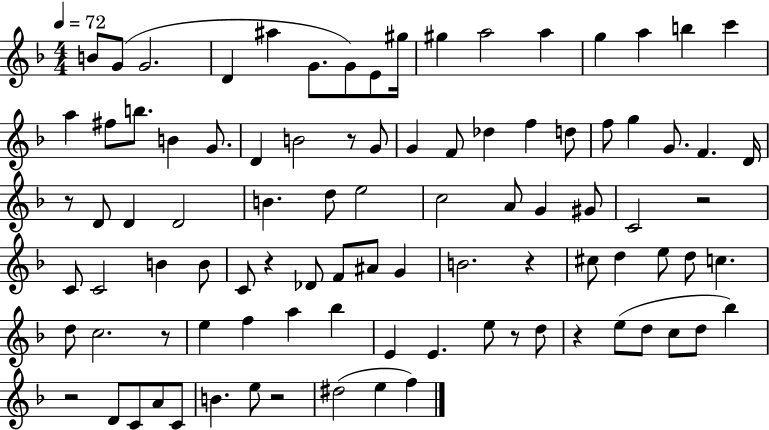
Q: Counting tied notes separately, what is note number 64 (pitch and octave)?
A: F5